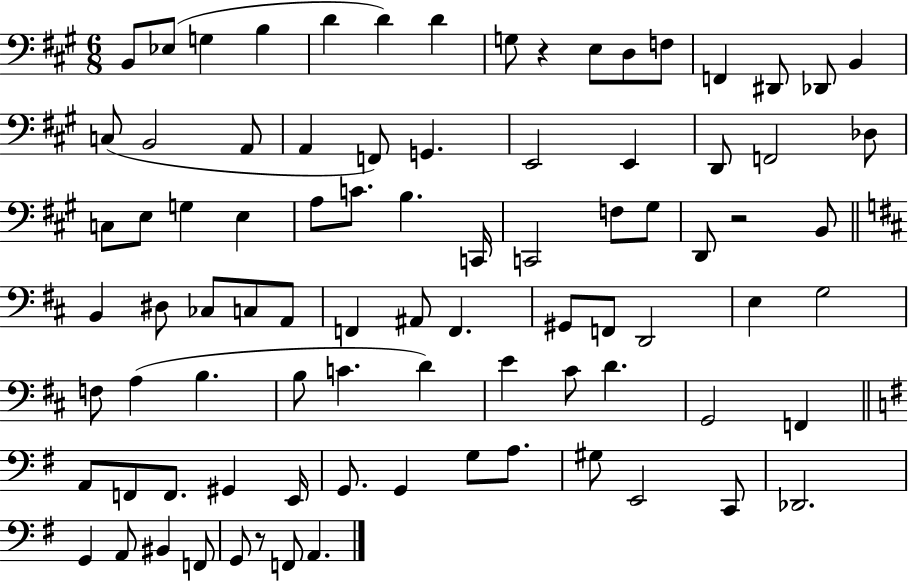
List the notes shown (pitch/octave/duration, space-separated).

B2/e Eb3/e G3/q B3/q D4/q D4/q D4/q G3/e R/q E3/e D3/e F3/e F2/q D#2/e Db2/e B2/q C3/e B2/h A2/e A2/q F2/e G2/q. E2/h E2/q D2/e F2/h Db3/e C3/e E3/e G3/q E3/q A3/e C4/e. B3/q. C2/s C2/h F3/e G#3/e D2/e R/h B2/e B2/q D#3/e Cb3/e C3/e A2/e F2/q A#2/e F2/q. G#2/e F2/e D2/h E3/q G3/h F3/e A3/q B3/q. B3/e C4/q. D4/q E4/q C#4/e D4/q. G2/h F2/q A2/e F2/e F2/e. G#2/q E2/s G2/e. G2/q G3/e A3/e. G#3/e E2/h C2/e Db2/h. G2/q A2/e B#2/q F2/e G2/e R/e F2/e A2/q.